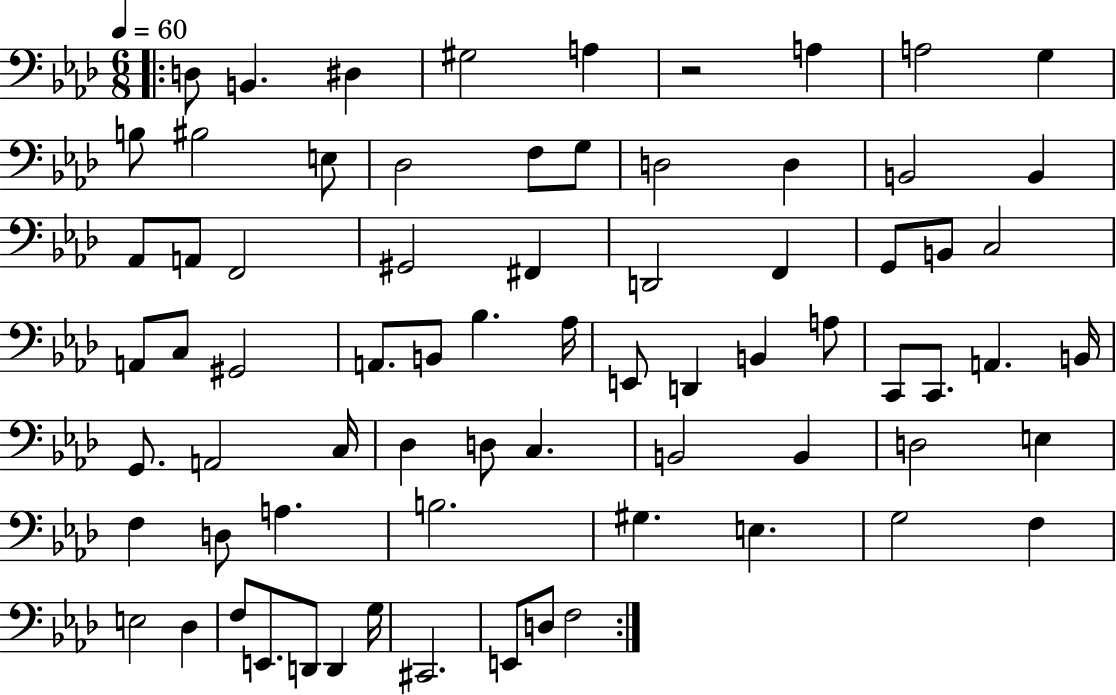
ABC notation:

X:1
T:
M:6/8
L:1/8
Q:1/4=60
K:Ab clef=bass
|: =D, =B,,3 ^D,2 | ^G,4 =A,2 | z4 =A,2 | =A,4 G,2 |
=B, ^B,4 =E, | D,4 F, G, | =D,4 =D,2 | =B,,4 =B,,2 |
A,, =A,, F,,4 | ^G,,4 ^F,,2 | =D,,4 F,,2 | G,, =B,, C,4 |
=A,, C, ^G,,4 | =A,,3/2 =B,, _B,3 _A,/2 | =E,, =D,,2 =B,,2 =A, | C,, C,,3/2 =A,,3 =B,,/2 |
G,,3/2 =A,,4 C,/2 | D,2 =D, C,3 | =B,,4 =B,,2 | =D,4 =E,2 |
F,2 =D, =A,3 | =B,6 | ^G,3 =E,3 | G,4 F,2 |
=E,4 D,2 | F, =E,,3/2 =D,, =D,,2 G,/2 | ^C,,6 | =E,, =D, F,4 :|